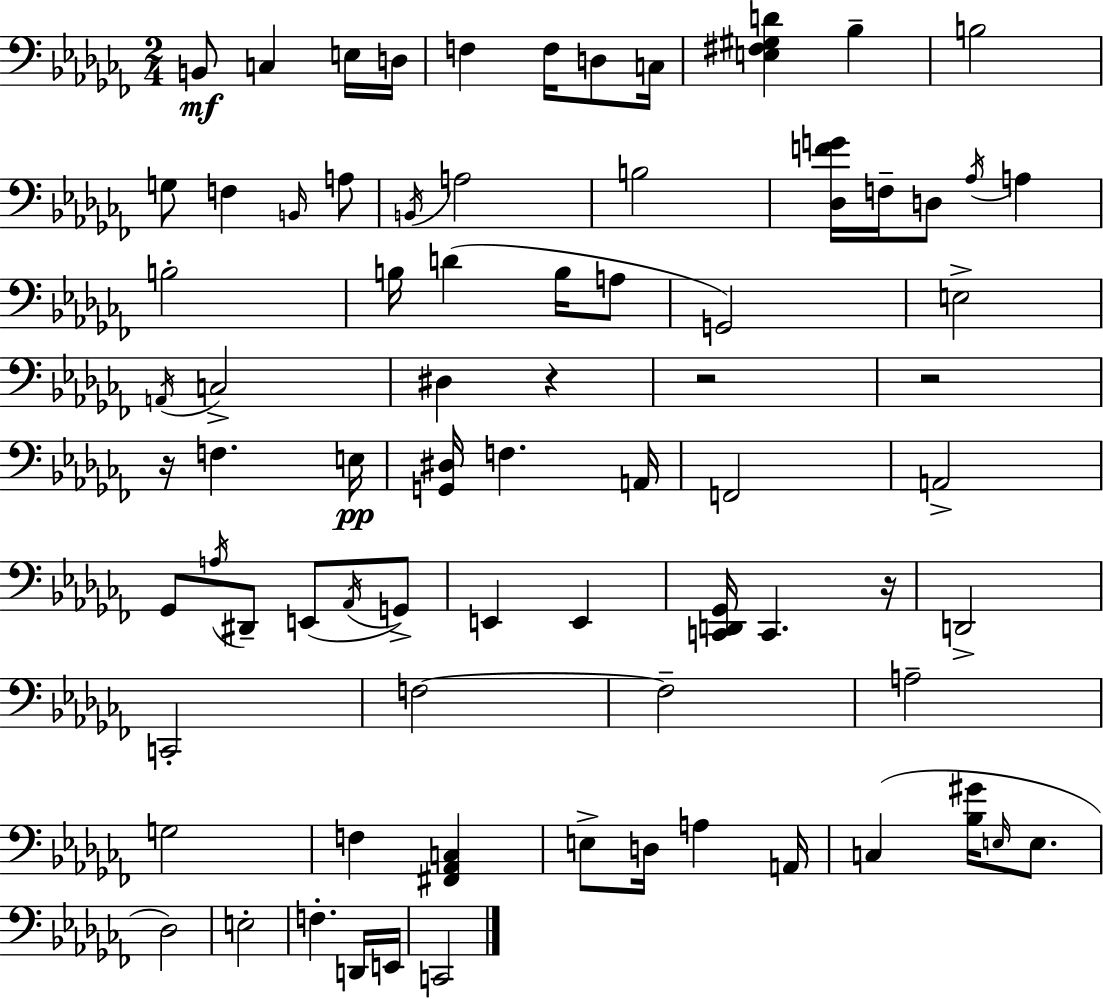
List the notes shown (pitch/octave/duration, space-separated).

B2/e C3/q E3/s D3/s F3/q F3/s D3/e C3/s [E3,F#3,G#3,D4]/q Bb3/q B3/h G3/e F3/q {B2/s} A3/e {B2/s} A3/h B3/h [Db3,F4,G4]/s F3/s D3/e {Ab3/s} A3/q B3/h B3/s D4/q B3/s A3/e G2/h E3/h {A2/s} C3/h D#3/q R/q R/h R/h R/s F3/q. E3/s [G2,D#3]/s F3/q. A2/s F2/h A2/h Gb2/e {A3/s} D#2/e E2/e {Ab2/s} G2/e E2/q E2/q [C2,D2,Gb2]/s C2/q. R/s D2/h C2/h F3/h F3/h A3/h G3/h F3/q [F#2,Ab2,C3]/q E3/e D3/s A3/q A2/s C3/q [Bb3,G#4]/s {E3/s} E3/e. Db3/h E3/h F3/q. D2/s E2/s C2/h